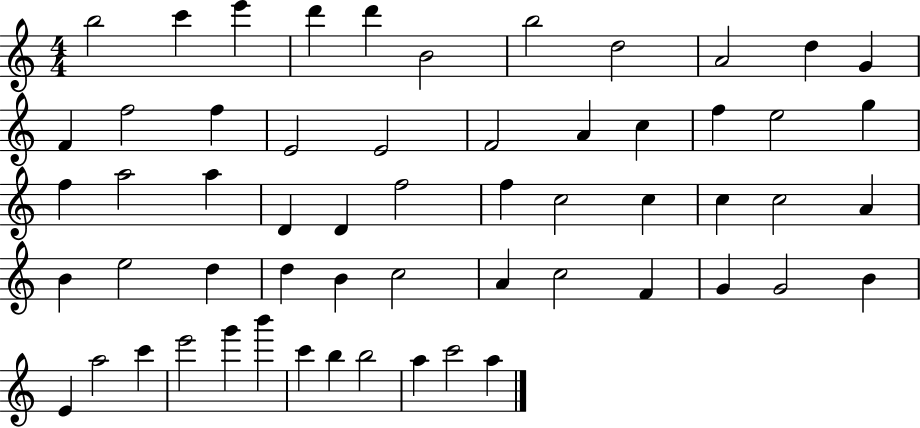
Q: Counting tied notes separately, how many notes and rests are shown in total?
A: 58